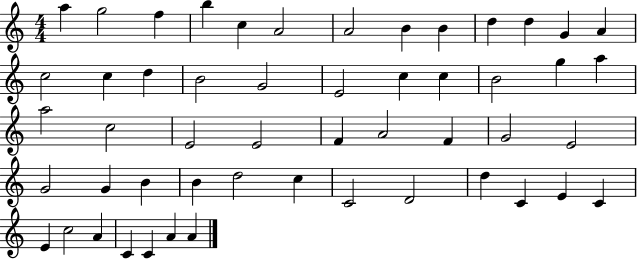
{
  \clef treble
  \numericTimeSignature
  \time 4/4
  \key c \major
  a''4 g''2 f''4 | b''4 c''4 a'2 | a'2 b'4 b'4 | d''4 d''4 g'4 a'4 | \break c''2 c''4 d''4 | b'2 g'2 | e'2 c''4 c''4 | b'2 g''4 a''4 | \break a''2 c''2 | e'2 e'2 | f'4 a'2 f'4 | g'2 e'2 | \break g'2 g'4 b'4 | b'4 d''2 c''4 | c'2 d'2 | d''4 c'4 e'4 c'4 | \break e'4 c''2 a'4 | c'4 c'4 a'4 a'4 | \bar "|."
}